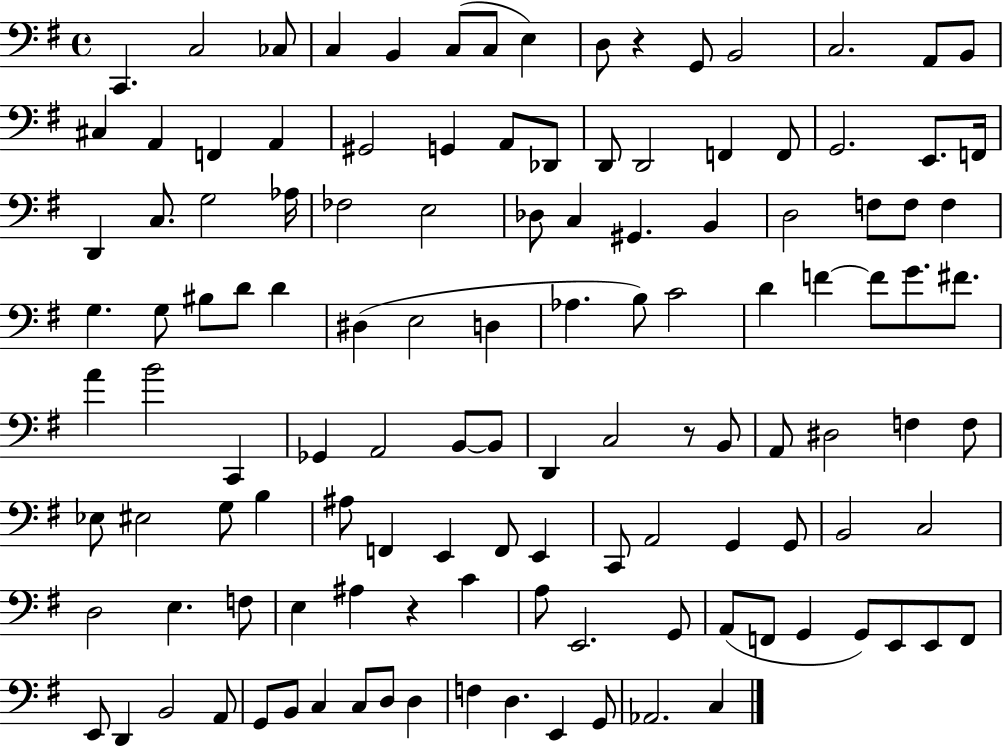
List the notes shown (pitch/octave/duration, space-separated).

C2/q. C3/h Cb3/e C3/q B2/q C3/e C3/e E3/q D3/e R/q G2/e B2/h C3/h. A2/e B2/e C#3/q A2/q F2/q A2/q G#2/h G2/q A2/e Db2/e D2/e D2/h F2/q F2/e G2/h. E2/e. F2/s D2/q C3/e. G3/h Ab3/s Fb3/h E3/h Db3/e C3/q G#2/q. B2/q D3/h F3/e F3/e F3/q G3/q. G3/e B#3/e D4/e D4/q D#3/q E3/h D3/q Ab3/q. B3/e C4/h D4/q F4/q F4/e G4/e. F#4/e. A4/q B4/h C2/q Gb2/q A2/h B2/e B2/e D2/q C3/h R/e B2/e A2/e D#3/h F3/q F3/e Eb3/e E#3/h G3/e B3/q A#3/e F2/q E2/q F2/e E2/q C2/e A2/h G2/q G2/e B2/h C3/h D3/h E3/q. F3/e E3/q A#3/q R/q C4/q A3/e E2/h. G2/e A2/e F2/e G2/q G2/e E2/e E2/e F2/e E2/e D2/q B2/h A2/e G2/e B2/e C3/q C3/e D3/e D3/q F3/q D3/q. E2/q G2/e Ab2/h. C3/q